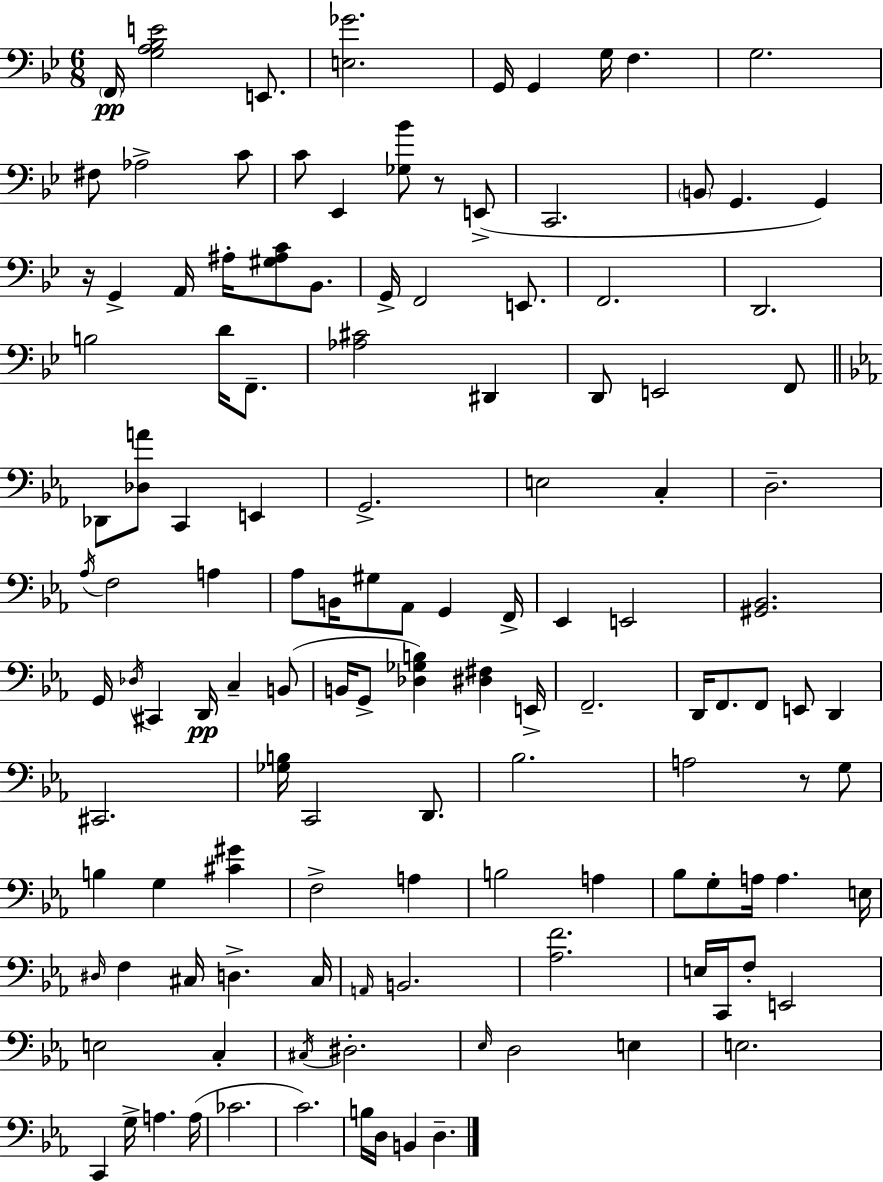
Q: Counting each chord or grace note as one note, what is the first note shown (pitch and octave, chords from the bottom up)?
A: F2